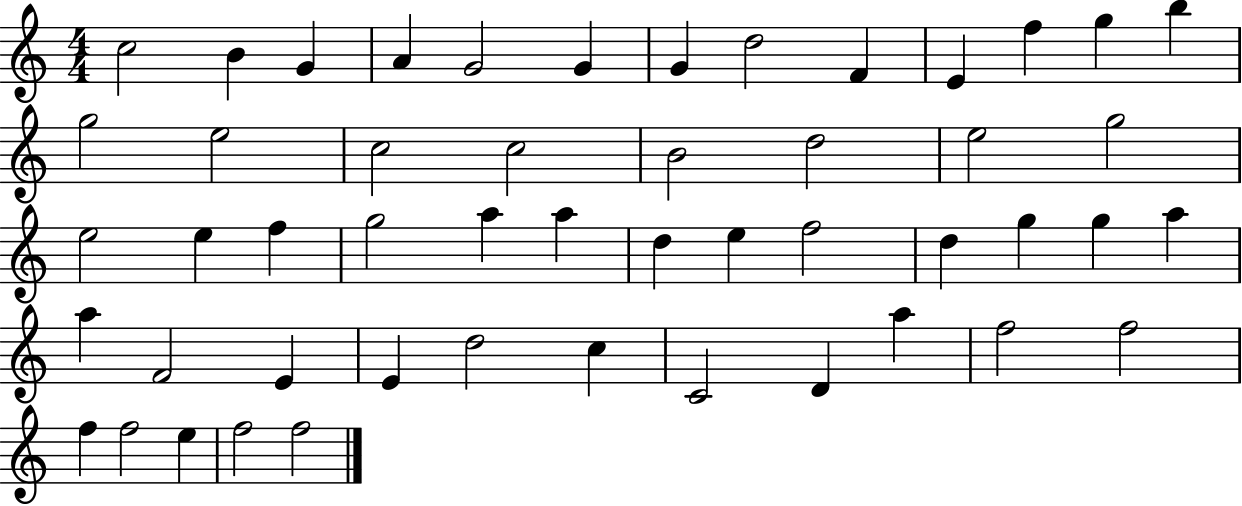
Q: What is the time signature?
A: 4/4